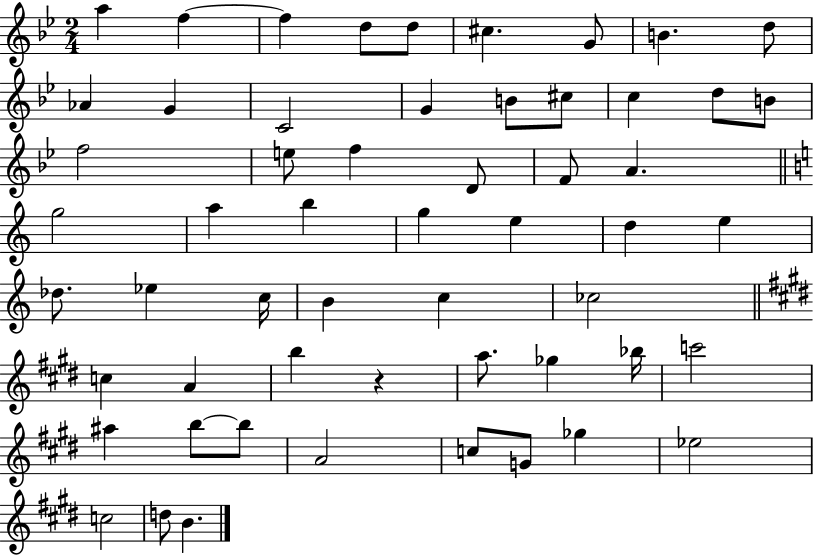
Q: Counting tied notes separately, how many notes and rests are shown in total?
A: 56